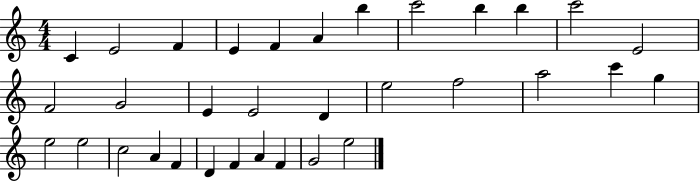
{
  \clef treble
  \numericTimeSignature
  \time 4/4
  \key c \major
  c'4 e'2 f'4 | e'4 f'4 a'4 b''4 | c'''2 b''4 b''4 | c'''2 e'2 | \break f'2 g'2 | e'4 e'2 d'4 | e''2 f''2 | a''2 c'''4 g''4 | \break e''2 e''2 | c''2 a'4 f'4 | d'4 f'4 a'4 f'4 | g'2 e''2 | \break \bar "|."
}